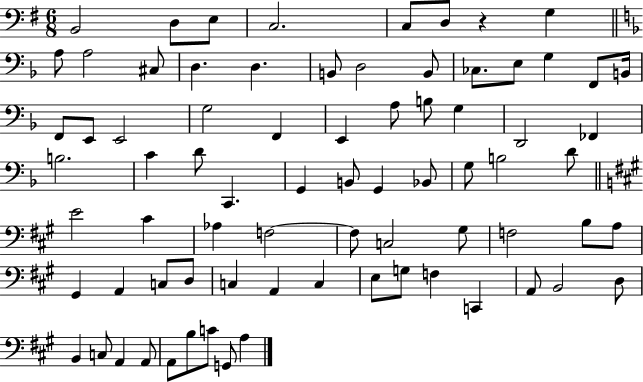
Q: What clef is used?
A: bass